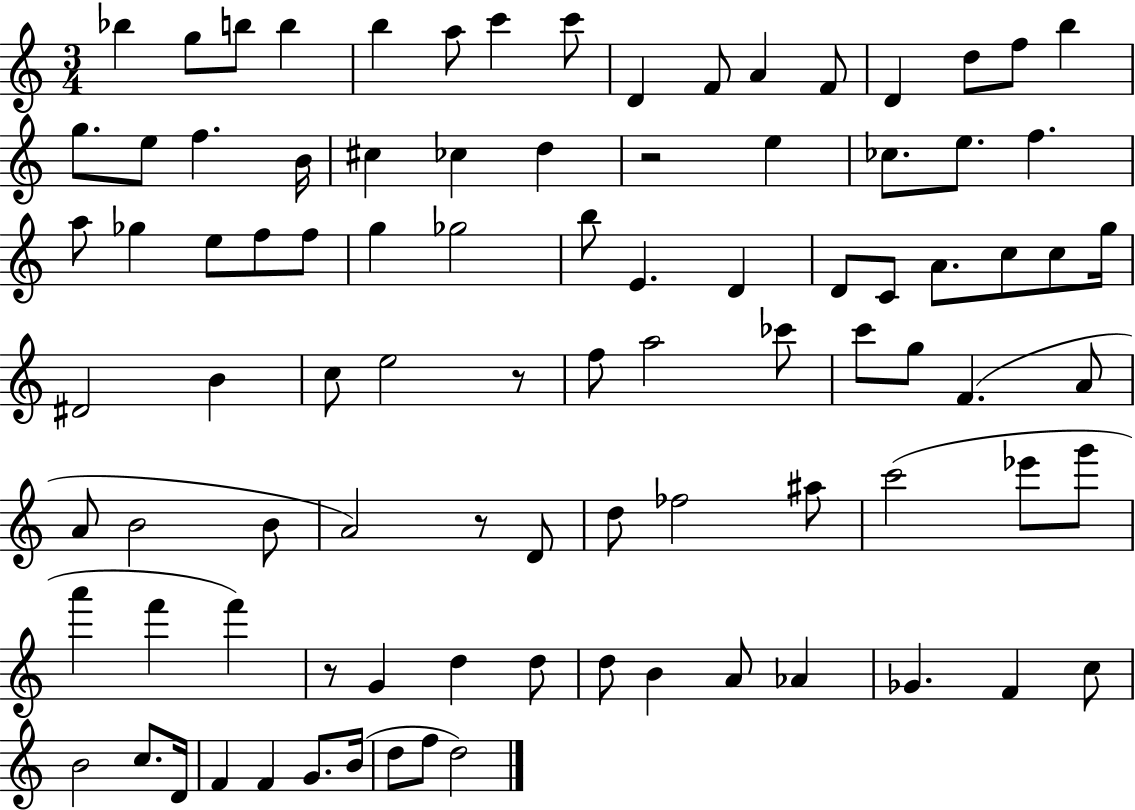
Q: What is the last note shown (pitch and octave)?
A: D5